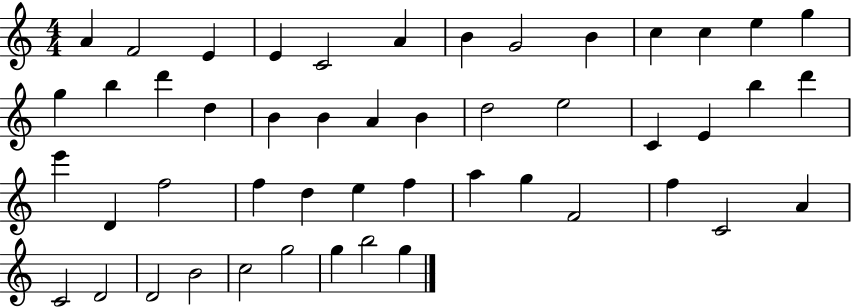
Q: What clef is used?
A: treble